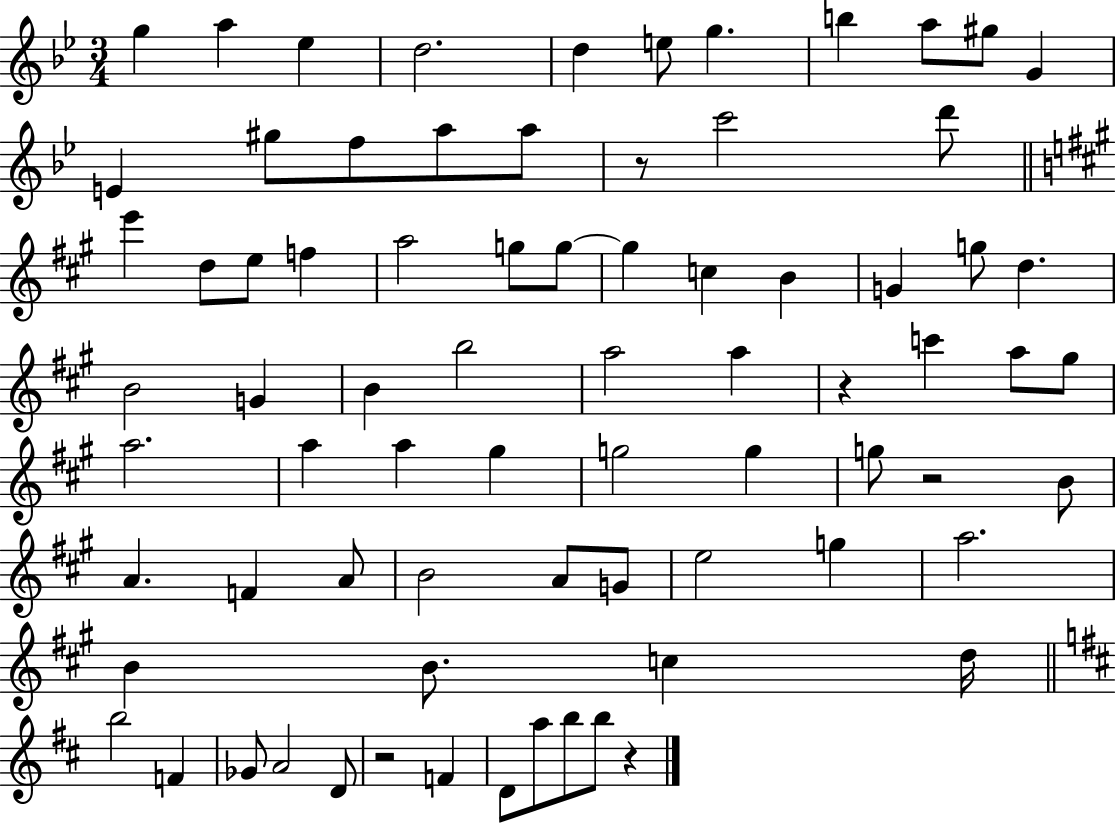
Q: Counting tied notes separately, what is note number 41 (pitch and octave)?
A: A5